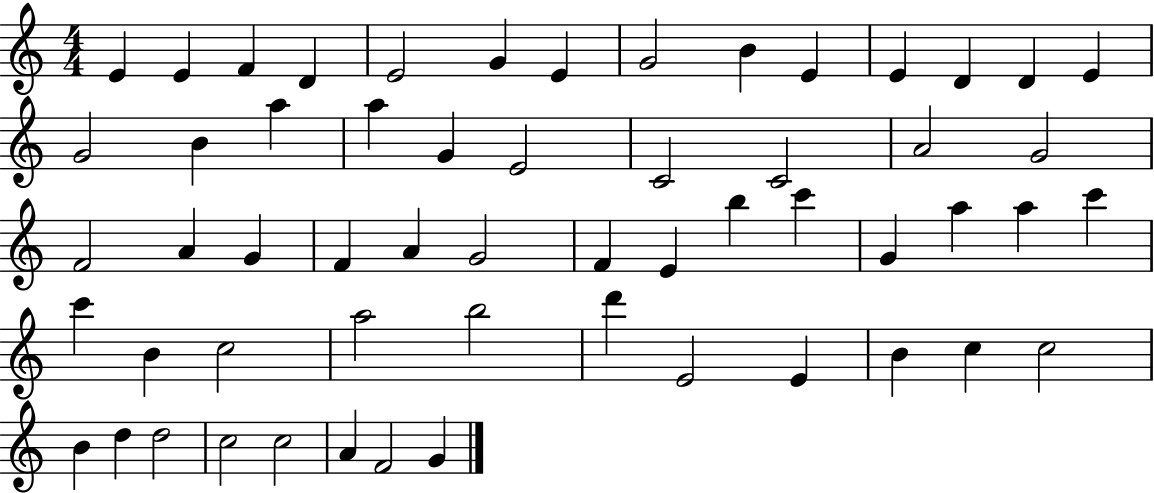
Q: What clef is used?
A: treble